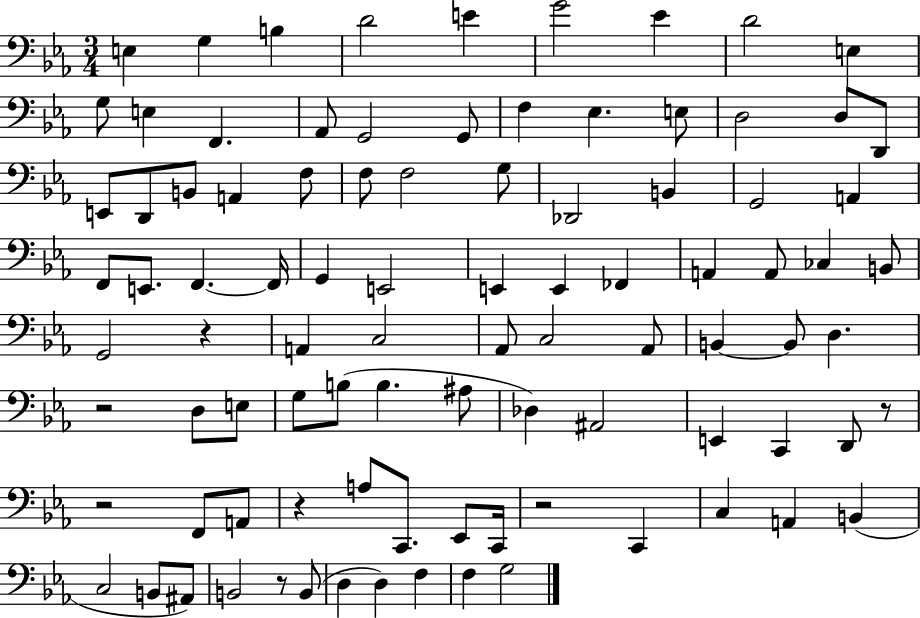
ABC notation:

X:1
T:
M:3/4
L:1/8
K:Eb clef=bass
=E,2 G,2 =B,2 | D4 =E2 | G4 E2 | D4 =E,2 |
G, =E,2 F,,3 | A,, G,,4 G,, | F,2 E,3 =E, | D,4 D, D,, |
=E,, D,, =B,, =A,,2 F, | F, F,4 G, | _D,,4 =B,,2 | G,,4 =A,,2 |
F,, =E,,3/2 F,,3- F,,/2 | G,,2 =E,,4 | =E,,2 =E,,2 _F,,2 | =A,,2 =A,, _C,2 =B,, |
G,,4 z2 | =A,,2 C,4 | A,, C,4 A,, | =B,,2- =B,, D,3 |
z4 D, =E, | G, (=B, =B,3 ^A, | _D,2) ^A,,4 | =E,,2 C,,2 D,, z |
z4 F,, =A,, | z2 =A, C,,3/2 E,, C,,/2 | z4 C,,2 | C,2 =A,,2 (=B,,2 |
C,4 =B,, ^A,,) | =B,,4 z (=B,, | D,2 D,2) F,2 | F,2 G,4 |]